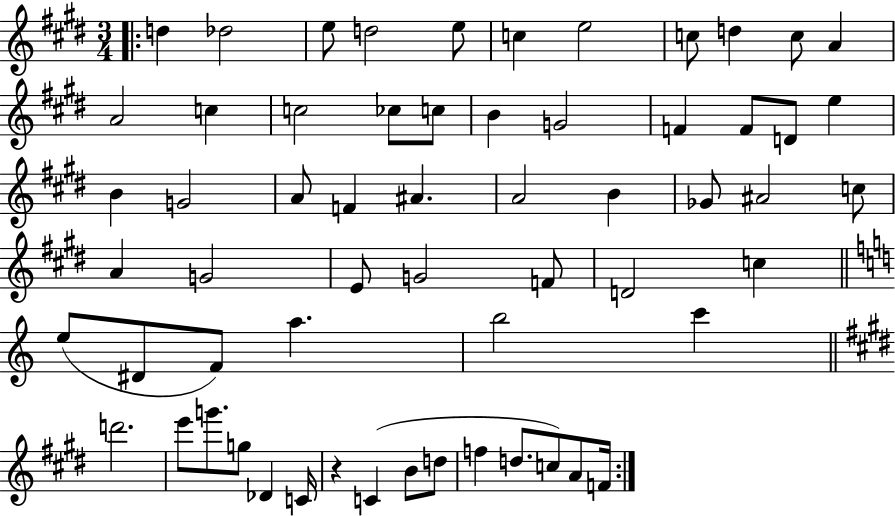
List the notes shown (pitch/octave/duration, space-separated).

D5/q Db5/h E5/e D5/h E5/e C5/q E5/h C5/e D5/q C5/e A4/q A4/h C5/q C5/h Cb5/e C5/e B4/q G4/h F4/q F4/e D4/e E5/q B4/q G4/h A4/e F4/q A#4/q. A4/h B4/q Gb4/e A#4/h C5/e A4/q G4/h E4/e G4/h F4/e D4/h C5/q E5/e D#4/e F4/e A5/q. B5/h C6/q D6/h. E6/e G6/e. G5/e Db4/q C4/s R/q C4/q B4/e D5/e F5/q D5/e. C5/e A4/e F4/s